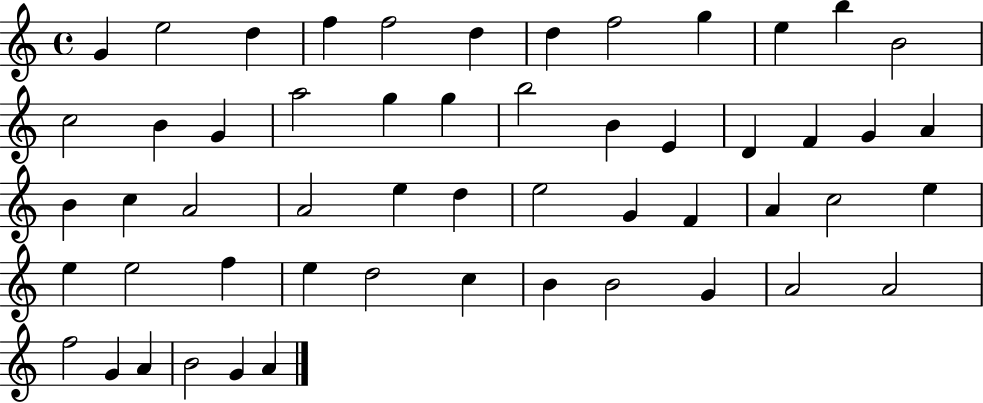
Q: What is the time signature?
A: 4/4